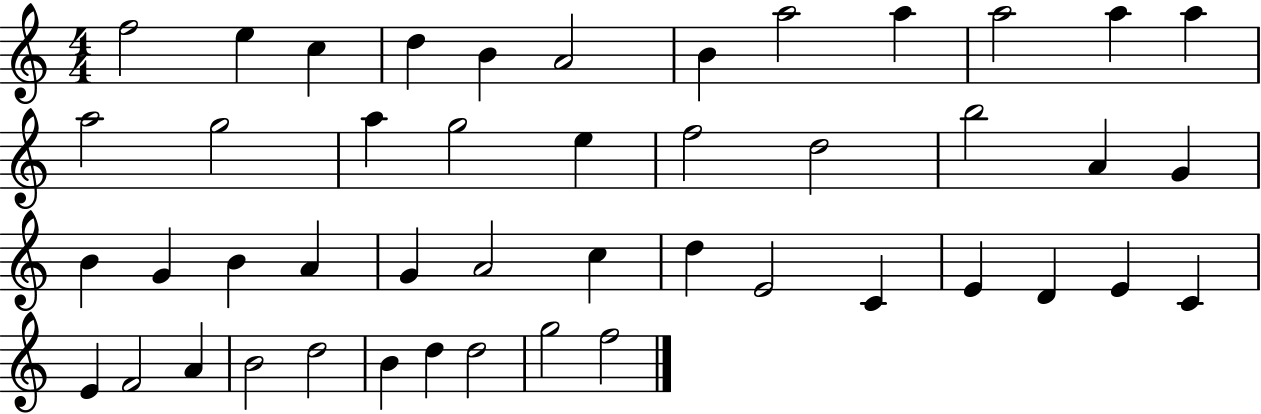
F5/h E5/q C5/q D5/q B4/q A4/h B4/q A5/h A5/q A5/h A5/q A5/q A5/h G5/h A5/q G5/h E5/q F5/h D5/h B5/h A4/q G4/q B4/q G4/q B4/q A4/q G4/q A4/h C5/q D5/q E4/h C4/q E4/q D4/q E4/q C4/q E4/q F4/h A4/q B4/h D5/h B4/q D5/q D5/h G5/h F5/h